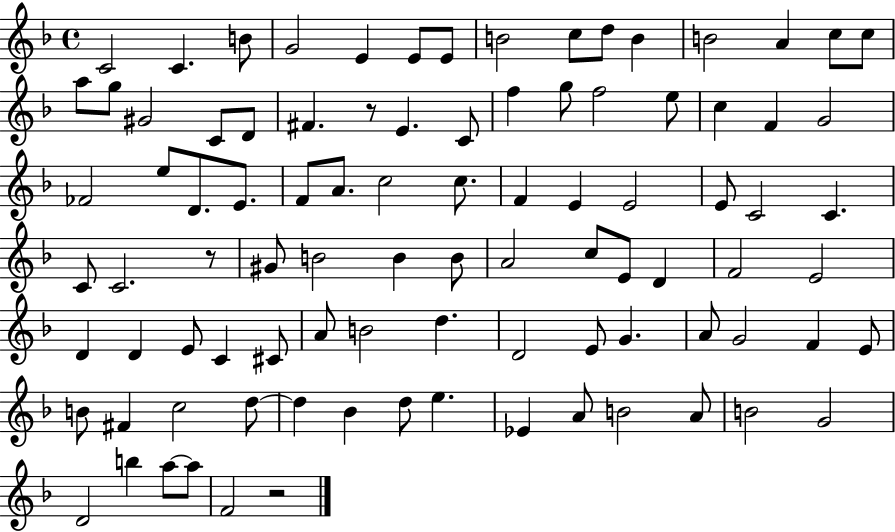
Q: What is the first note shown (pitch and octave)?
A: C4